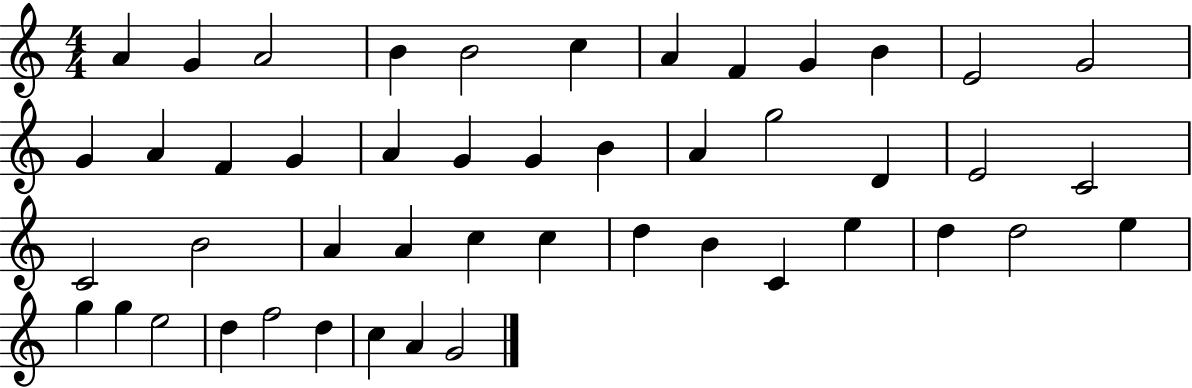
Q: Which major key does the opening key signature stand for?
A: C major